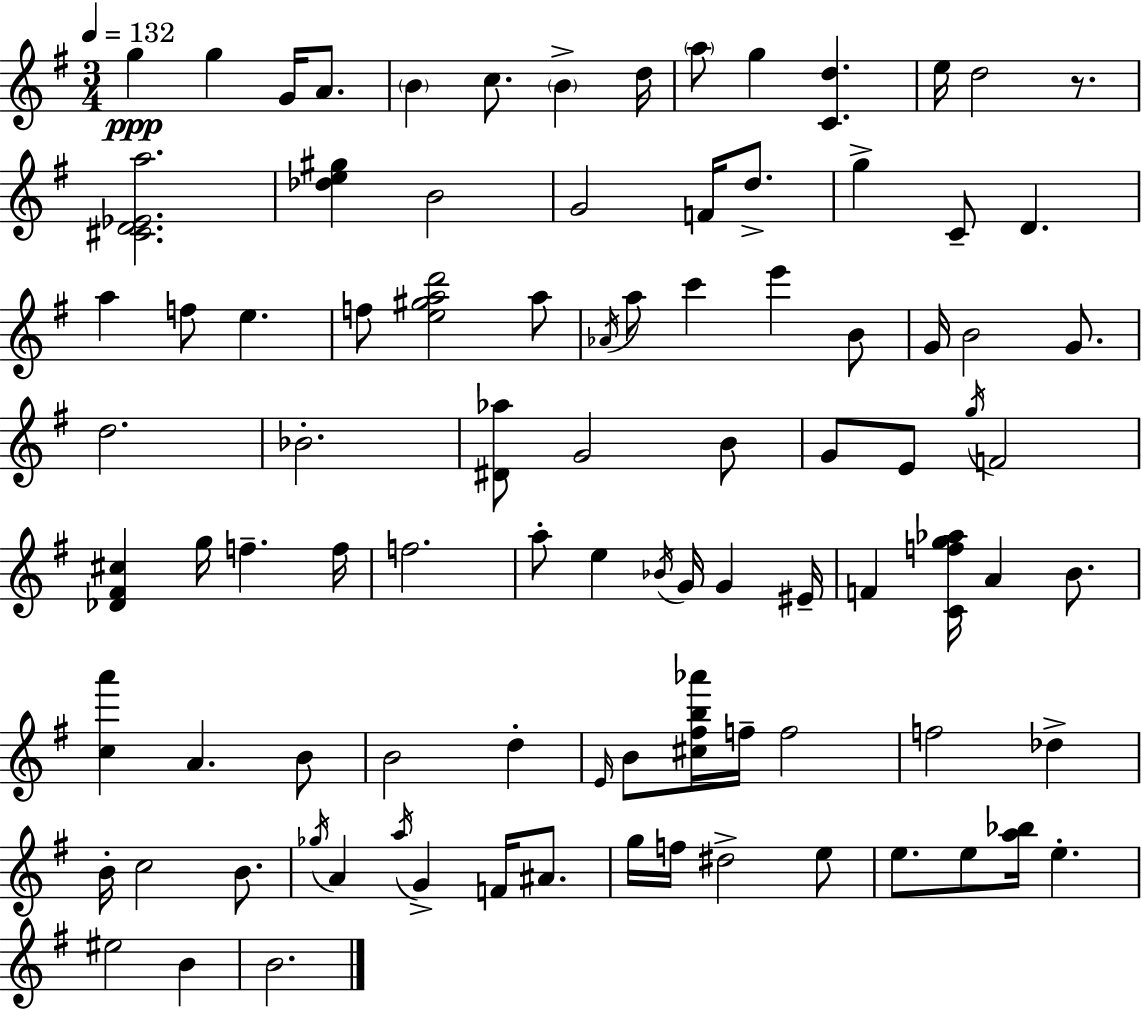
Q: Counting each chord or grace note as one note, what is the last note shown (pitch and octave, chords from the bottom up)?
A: B4